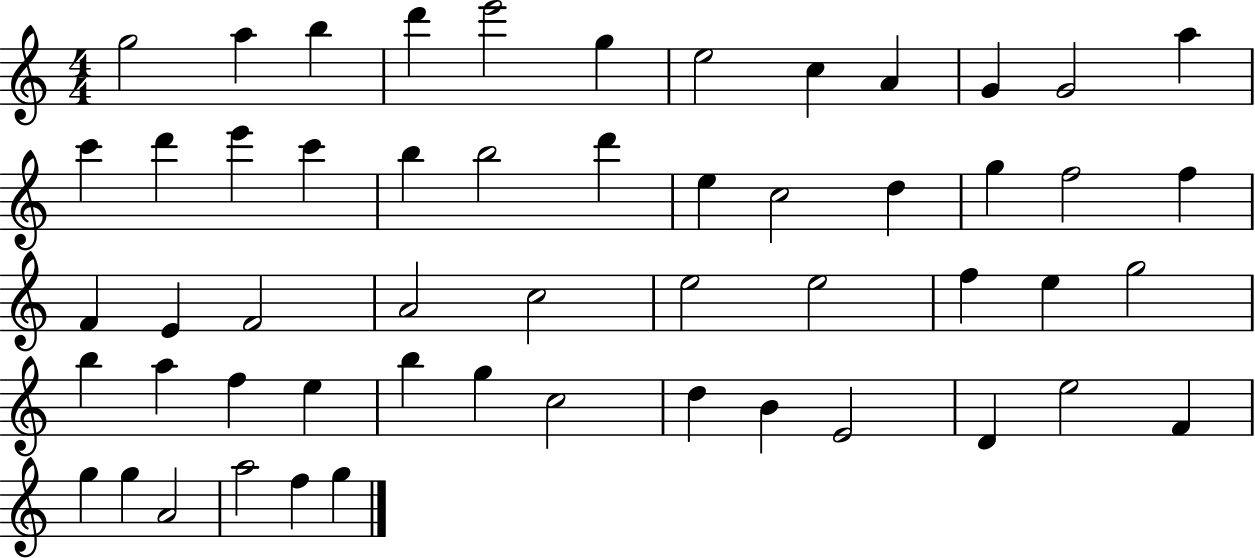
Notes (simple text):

G5/h A5/q B5/q D6/q E6/h G5/q E5/h C5/q A4/q G4/q G4/h A5/q C6/q D6/q E6/q C6/q B5/q B5/h D6/q E5/q C5/h D5/q G5/q F5/h F5/q F4/q E4/q F4/h A4/h C5/h E5/h E5/h F5/q E5/q G5/h B5/q A5/q F5/q E5/q B5/q G5/q C5/h D5/q B4/q E4/h D4/q E5/h F4/q G5/q G5/q A4/h A5/h F5/q G5/q